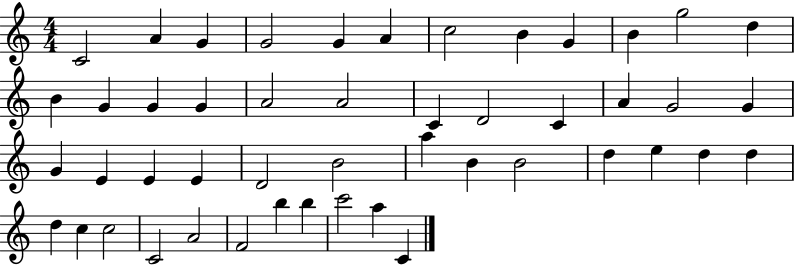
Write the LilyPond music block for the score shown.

{
  \clef treble
  \numericTimeSignature
  \time 4/4
  \key c \major
  c'2 a'4 g'4 | g'2 g'4 a'4 | c''2 b'4 g'4 | b'4 g''2 d''4 | \break b'4 g'4 g'4 g'4 | a'2 a'2 | c'4 d'2 c'4 | a'4 g'2 g'4 | \break g'4 e'4 e'4 e'4 | d'2 b'2 | a''4 b'4 b'2 | d''4 e''4 d''4 d''4 | \break d''4 c''4 c''2 | c'2 a'2 | f'2 b''4 b''4 | c'''2 a''4 c'4 | \break \bar "|."
}